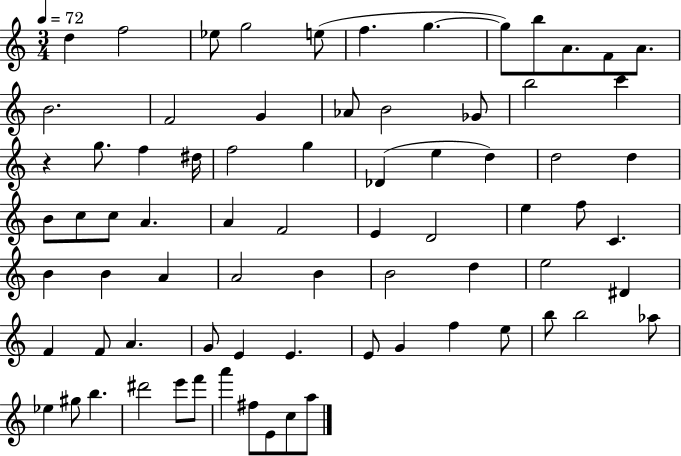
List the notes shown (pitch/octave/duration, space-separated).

D5/q F5/h Eb5/e G5/h E5/e F5/q. G5/q. G5/e B5/e A4/e. F4/e A4/e. B4/h. F4/h G4/q Ab4/e B4/h Gb4/e B5/h C6/q R/q G5/e. F5/q D#5/s F5/h G5/q Db4/q E5/q D5/q D5/h D5/q B4/e C5/e C5/e A4/q. A4/q F4/h E4/q D4/h E5/q F5/e C4/q. B4/q B4/q A4/q A4/h B4/q B4/h D5/q E5/h D#4/q F4/q F4/e A4/q. G4/e E4/q E4/q. E4/e G4/q F5/q E5/e B5/e B5/h Ab5/e Eb5/q G#5/e B5/q. D#6/h E6/e F6/e A6/q F#5/e E4/e C5/e A5/e